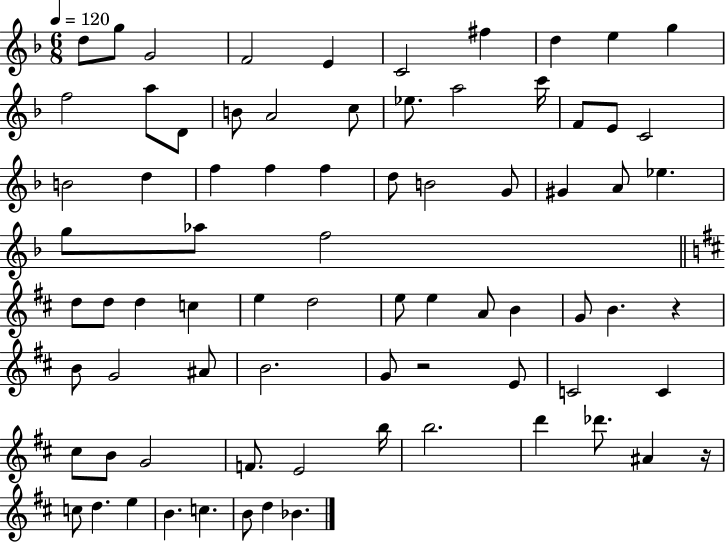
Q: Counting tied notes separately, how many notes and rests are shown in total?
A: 77